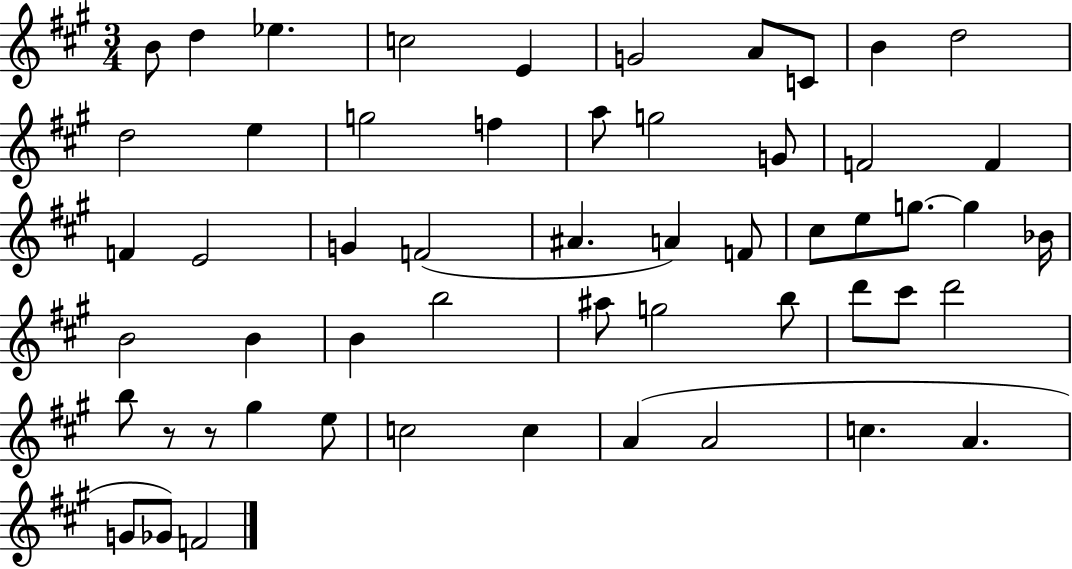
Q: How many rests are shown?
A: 2